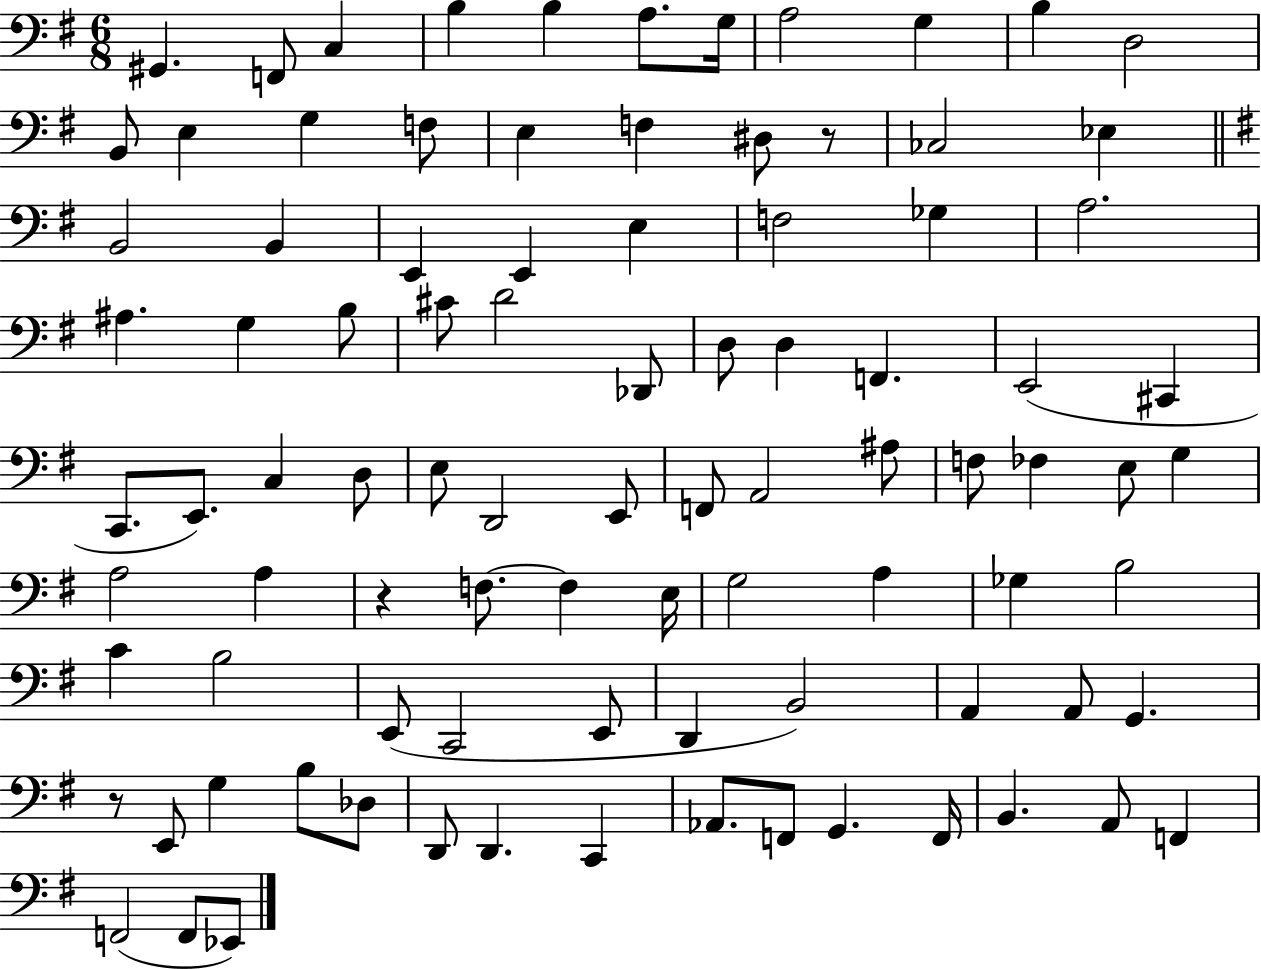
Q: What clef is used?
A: bass